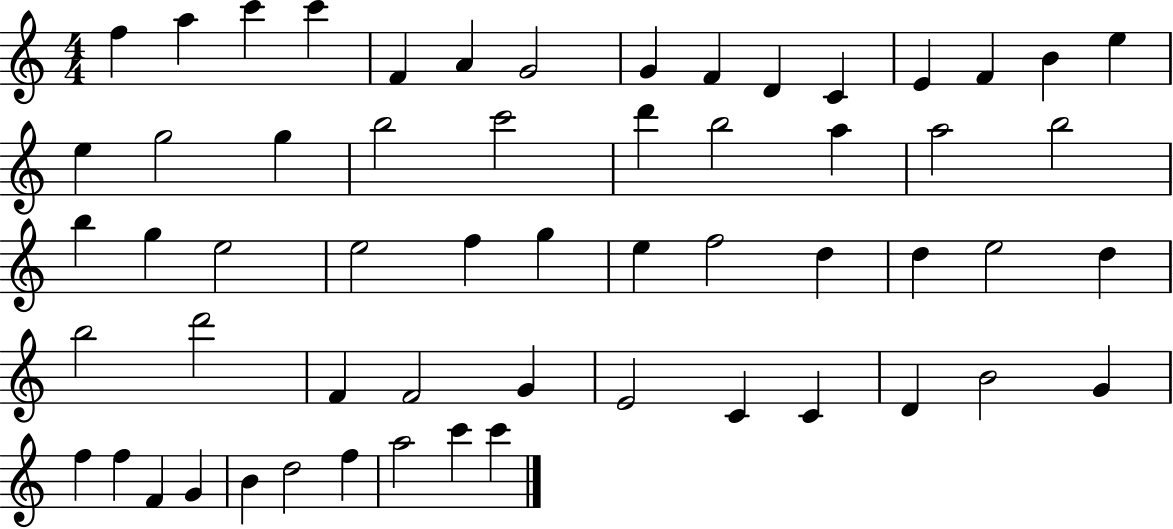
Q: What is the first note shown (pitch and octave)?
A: F5